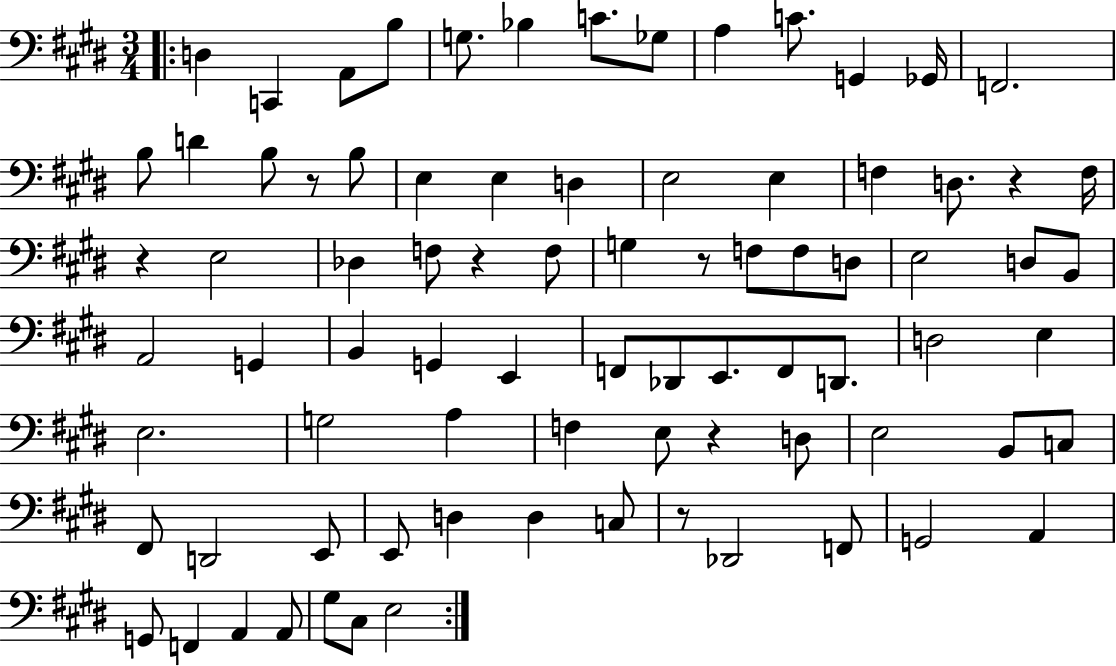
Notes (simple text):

D3/q C2/q A2/e B3/e G3/e. Bb3/q C4/e. Gb3/e A3/q C4/e. G2/q Gb2/s F2/h. B3/e D4/q B3/e R/e B3/e E3/q E3/q D3/q E3/h E3/q F3/q D3/e. R/q F3/s R/q E3/h Db3/q F3/e R/q F3/e G3/q R/e F3/e F3/e D3/e E3/h D3/e B2/e A2/h G2/q B2/q G2/q E2/q F2/e Db2/e E2/e. F2/e D2/e. D3/h E3/q E3/h. G3/h A3/q F3/q E3/e R/q D3/e E3/h B2/e C3/e F#2/e D2/h E2/e E2/e D3/q D3/q C3/e R/e Db2/h F2/e G2/h A2/q G2/e F2/q A2/q A2/e G#3/e C#3/e E3/h